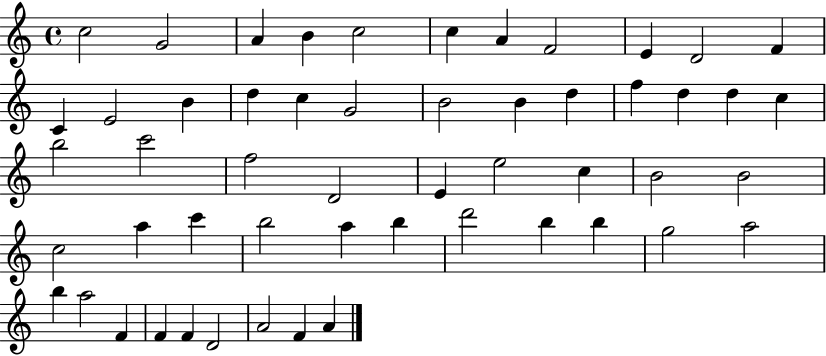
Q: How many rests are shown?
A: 0